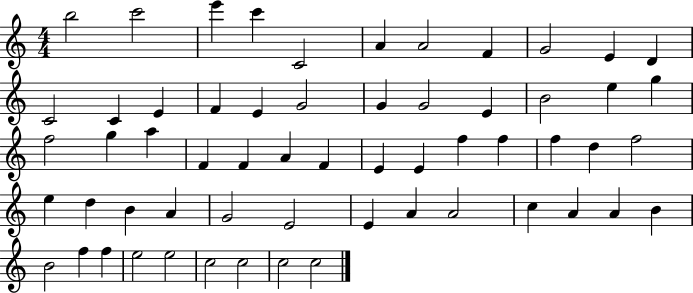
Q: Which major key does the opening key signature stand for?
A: C major